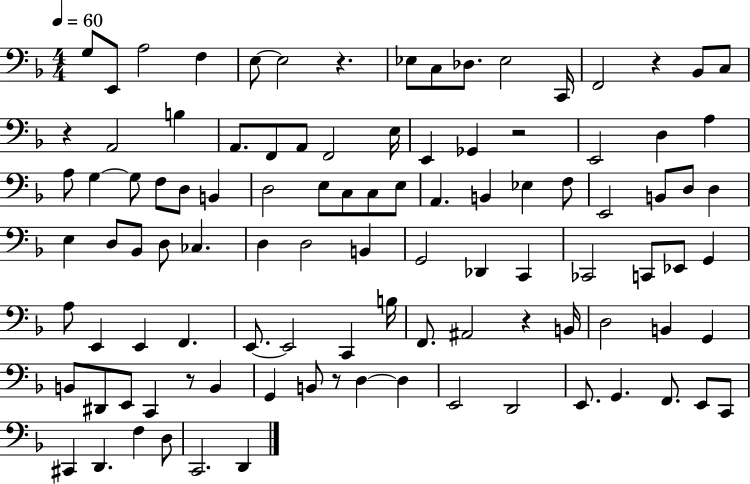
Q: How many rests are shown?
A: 7